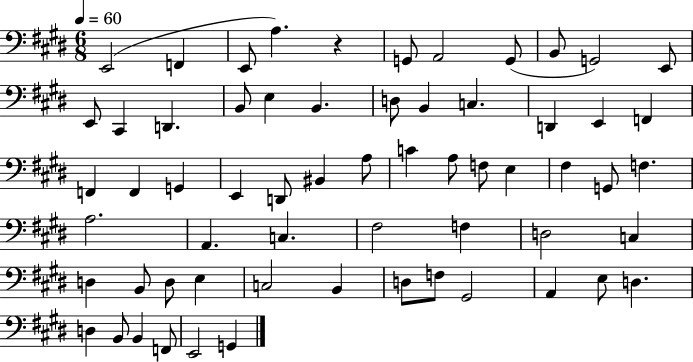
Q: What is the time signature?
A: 6/8